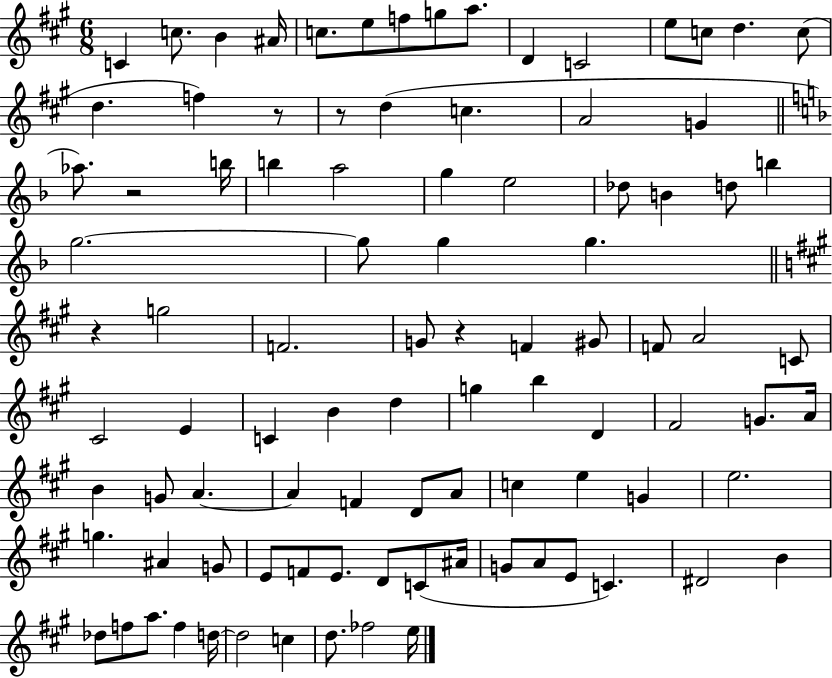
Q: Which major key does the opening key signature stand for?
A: A major